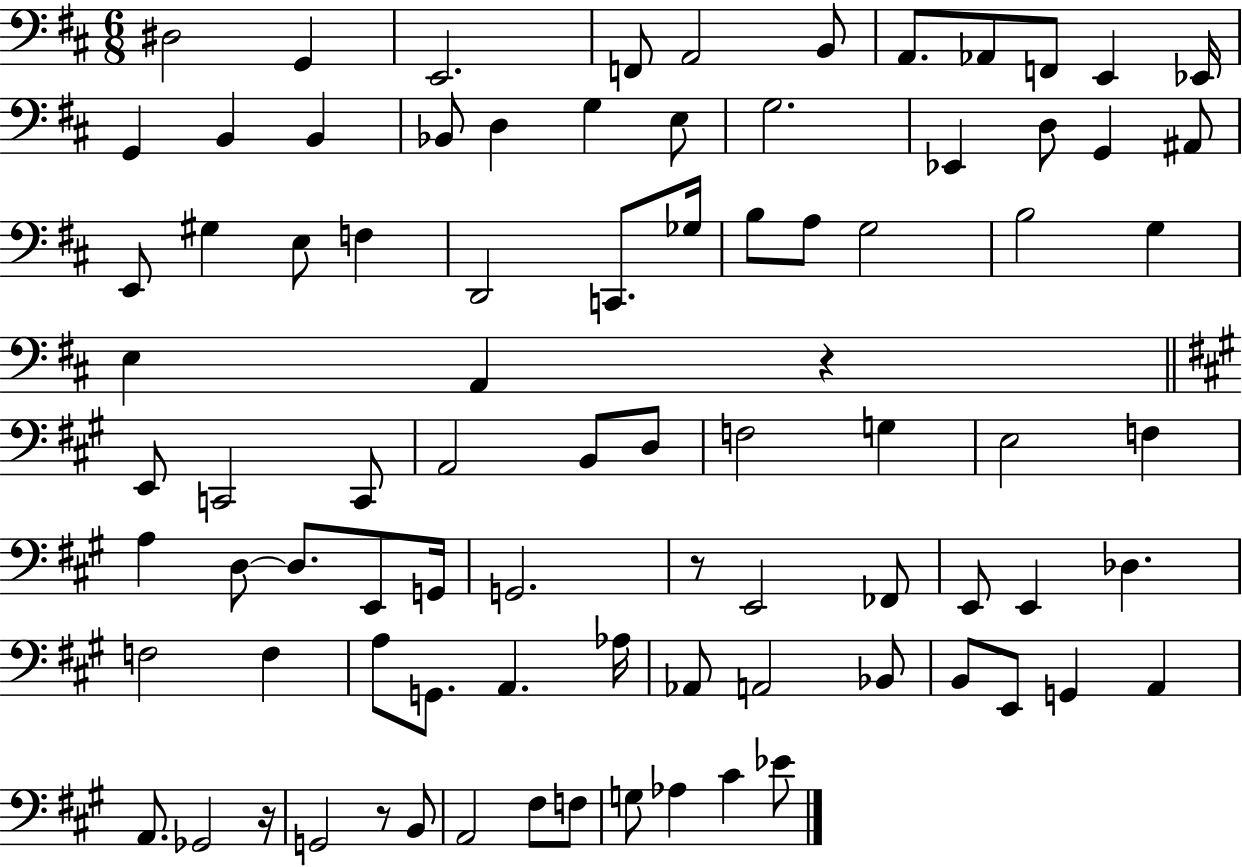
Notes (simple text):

D#3/h G2/q E2/h. F2/e A2/h B2/e A2/e. Ab2/e F2/e E2/q Eb2/s G2/q B2/q B2/q Bb2/e D3/q G3/q E3/e G3/h. Eb2/q D3/e G2/q A#2/e E2/e G#3/q E3/e F3/q D2/h C2/e. Gb3/s B3/e A3/e G3/h B3/h G3/q E3/q A2/q R/q E2/e C2/h C2/e A2/h B2/e D3/e F3/h G3/q E3/h F3/q A3/q D3/e D3/e. E2/e G2/s G2/h. R/e E2/h Fb2/e E2/e E2/q Db3/q. F3/h F3/q A3/e G2/e. A2/q. Ab3/s Ab2/e A2/h Bb2/e B2/e E2/e G2/q A2/q A2/e. Gb2/h R/s G2/h R/e B2/e A2/h F#3/e F3/e G3/e Ab3/q C#4/q Eb4/e